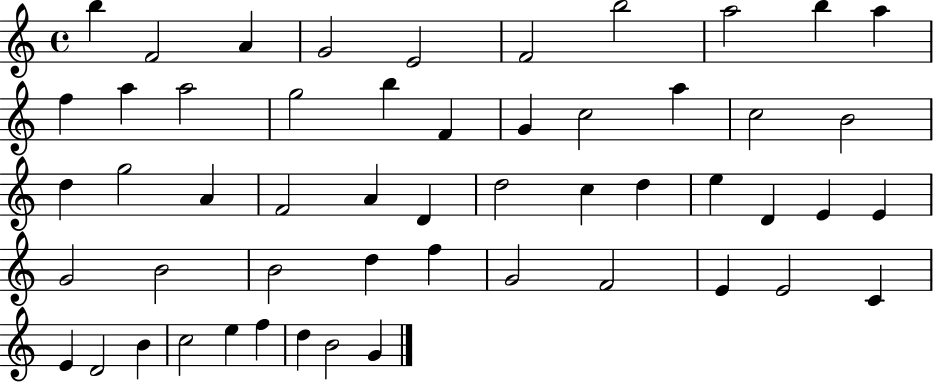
B5/q F4/h A4/q G4/h E4/h F4/h B5/h A5/h B5/q A5/q F5/q A5/q A5/h G5/h B5/q F4/q G4/q C5/h A5/q C5/h B4/h D5/q G5/h A4/q F4/h A4/q D4/q D5/h C5/q D5/q E5/q D4/q E4/q E4/q G4/h B4/h B4/h D5/q F5/q G4/h F4/h E4/q E4/h C4/q E4/q D4/h B4/q C5/h E5/q F5/q D5/q B4/h G4/q